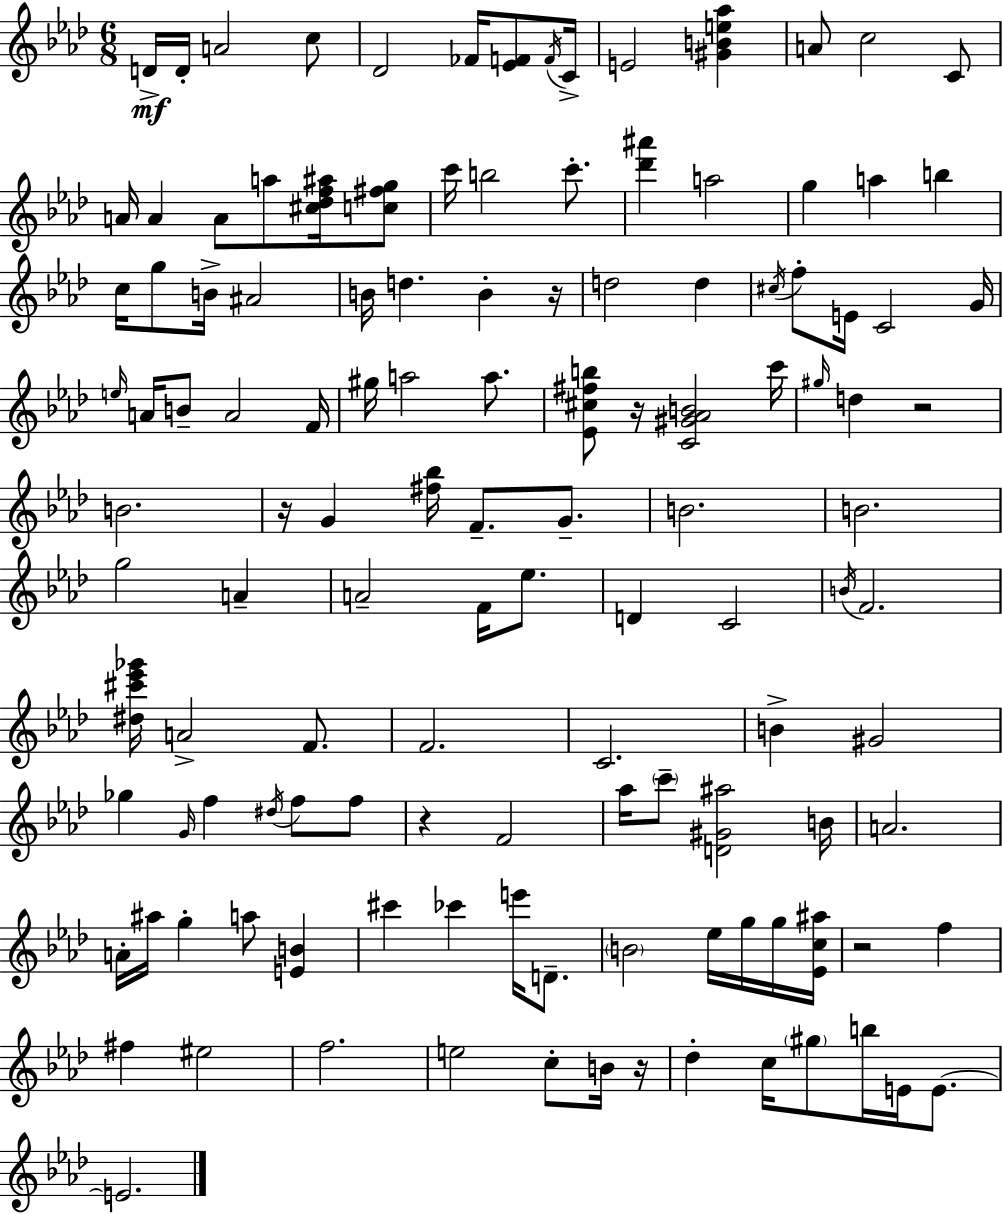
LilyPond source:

{
  \clef treble
  \numericTimeSignature
  \time 6/8
  \key aes \major
  d'16->\mf d'16-. a'2 c''8 | des'2 fes'16 <ees' f'>8 \acciaccatura { f'16 } c'16-> | e'2 <gis' b' e'' aes''>4 | a'8 c''2 c'8 | \break a'16 a'4 a'8 a''8 <cis'' des'' f'' ais''>16 <c'' fis'' g''>8 | c'''16 b''2 c'''8.-. | <des''' ais'''>4 a''2 | g''4 a''4 b''4 | \break c''16 g''8 b'16-> ais'2 | b'16 d''4. b'4-. r16 | d''2 d''4 | \acciaccatura { cis''16 } f''8-. e'16 c'2 g'16 | \break \grace { e''16 } a'16 b'8-- a'2 f'16 | gis''16 a''2 a''8. | <ees' cis'' fis'' b''>8 r16 <c' gis' aes' b'>2 c'''16 | \grace { gis''16 } d''4 r2 | \break b'2. | r16 g'4 <fis'' bes''>16 f'8.-- g'8.-- | b'2. | b'2. | \break g''2 a'4-- | a'2-- f'16 ees''8. | d'4 c'2 | \acciaccatura { b'16 } f'2. | \break <dis'' cis''' ees''' ges'''>16 a'2-> f'8. | f'2. | c'2. | b'4-> gis'2 | \break ges''4 \grace { g'16 } f''4 \acciaccatura { dis''16 } f''8 f''8 | r4 f'2 | aes''16 \parenthesize c'''8-- <d' gis' ais''>2 b'16 | a'2. | \break a'16-. ais''16 g''4-. a''8 <e' b'>4 | cis'''4 ces'''4 e'''16 d'8.-- | \parenthesize b'2 ees''16 g''16 g''16 <ees' c'' ais''>16 | r2 f''4 | \break fis''4 eis''2 | f''2. | e''2 c''8-. b'16 r16 | des''4-. c''16 \parenthesize gis''8 b''16 e'16 e'8.~ | \break e'2. | \bar "|."
}